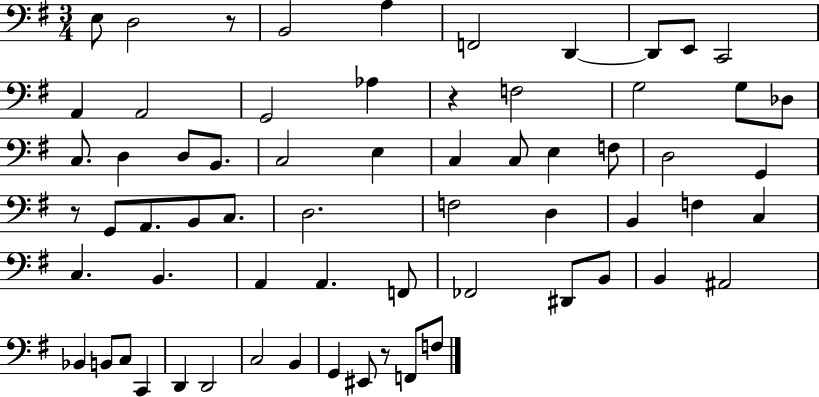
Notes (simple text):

E3/e D3/h R/e B2/h A3/q F2/h D2/q D2/e E2/e C2/h A2/q A2/h G2/h Ab3/q R/q F3/h G3/h G3/e Db3/e C3/e. D3/q D3/e B2/e. C3/h E3/q C3/q C3/e E3/q F3/e D3/h G2/q R/e G2/e A2/e. B2/e C3/e. D3/h. F3/h D3/q B2/q F3/q C3/q C3/q. B2/q. A2/q A2/q. F2/e Fb2/h D#2/e B2/e B2/q A#2/h Bb2/q B2/e C3/e C2/q D2/q D2/h C3/h B2/q G2/q E#2/e R/e F2/e F3/e